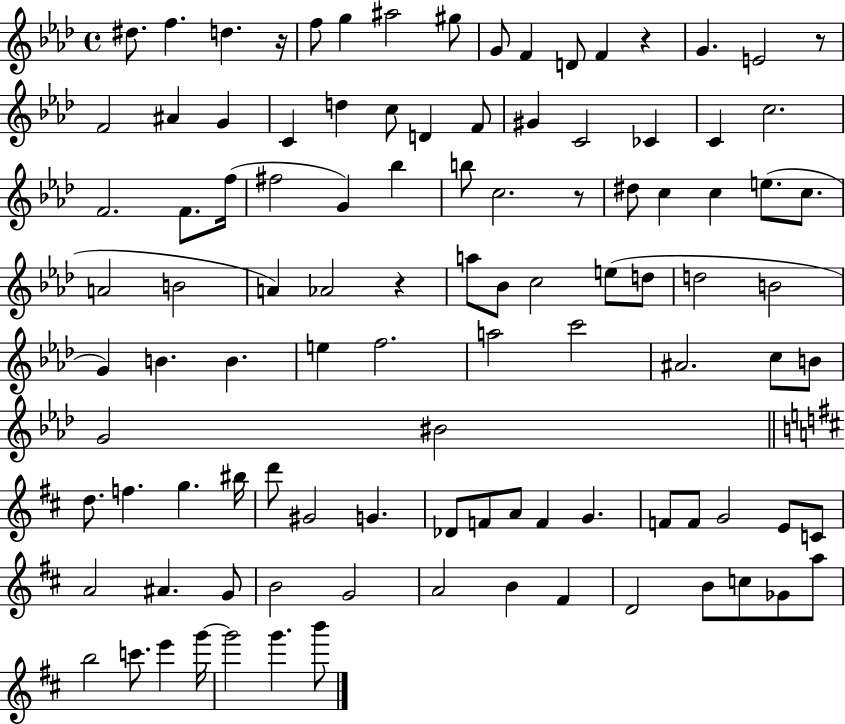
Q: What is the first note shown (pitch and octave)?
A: D#5